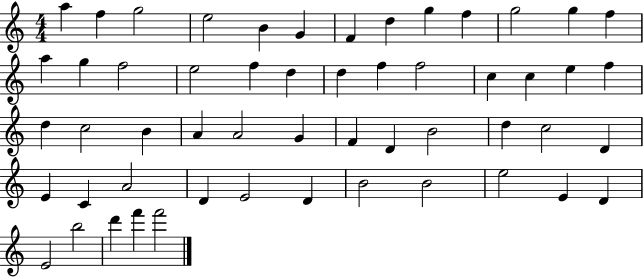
{
  \clef treble
  \numericTimeSignature
  \time 4/4
  \key c \major
  a''4 f''4 g''2 | e''2 b'4 g'4 | f'4 d''4 g''4 f''4 | g''2 g''4 f''4 | \break a''4 g''4 f''2 | e''2 f''4 d''4 | d''4 f''4 f''2 | c''4 c''4 e''4 f''4 | \break d''4 c''2 b'4 | a'4 a'2 g'4 | f'4 d'4 b'2 | d''4 c''2 d'4 | \break e'4 c'4 a'2 | d'4 e'2 d'4 | b'2 b'2 | e''2 e'4 d'4 | \break e'2 b''2 | d'''4 f'''4 f'''2 | \bar "|."
}